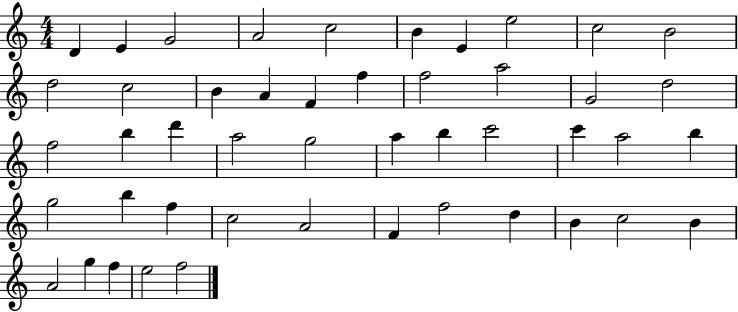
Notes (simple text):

D4/q E4/q G4/h A4/h C5/h B4/q E4/q E5/h C5/h B4/h D5/h C5/h B4/q A4/q F4/q F5/q F5/h A5/h G4/h D5/h F5/h B5/q D6/q A5/h G5/h A5/q B5/q C6/h C6/q A5/h B5/q G5/h B5/q F5/q C5/h A4/h F4/q F5/h D5/q B4/q C5/h B4/q A4/h G5/q F5/q E5/h F5/h